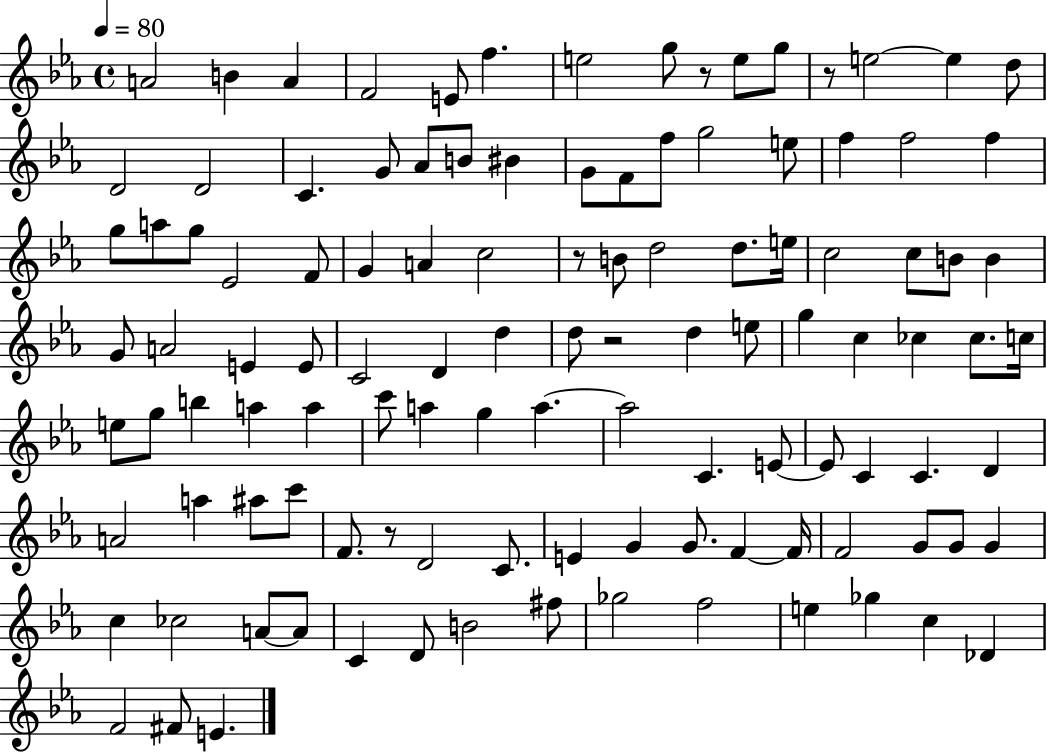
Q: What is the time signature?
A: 4/4